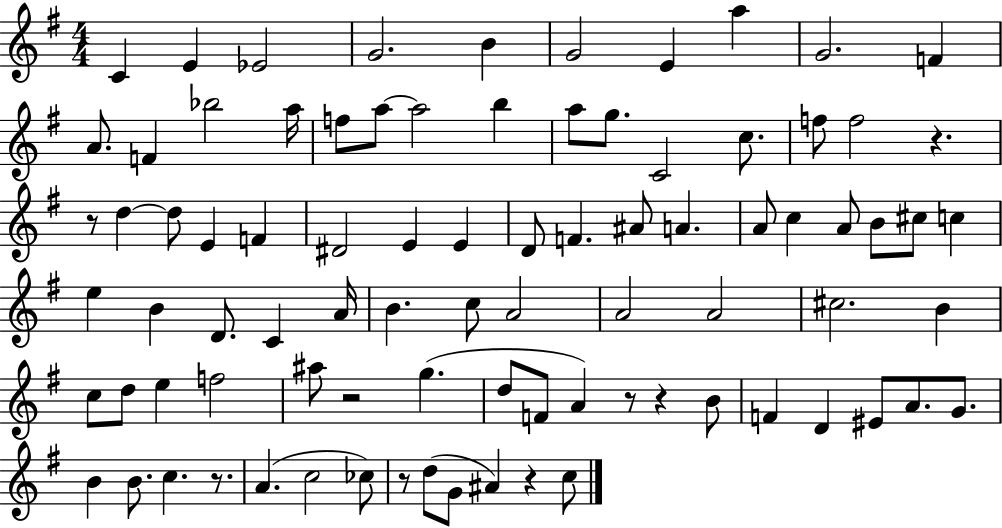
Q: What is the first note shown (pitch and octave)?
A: C4